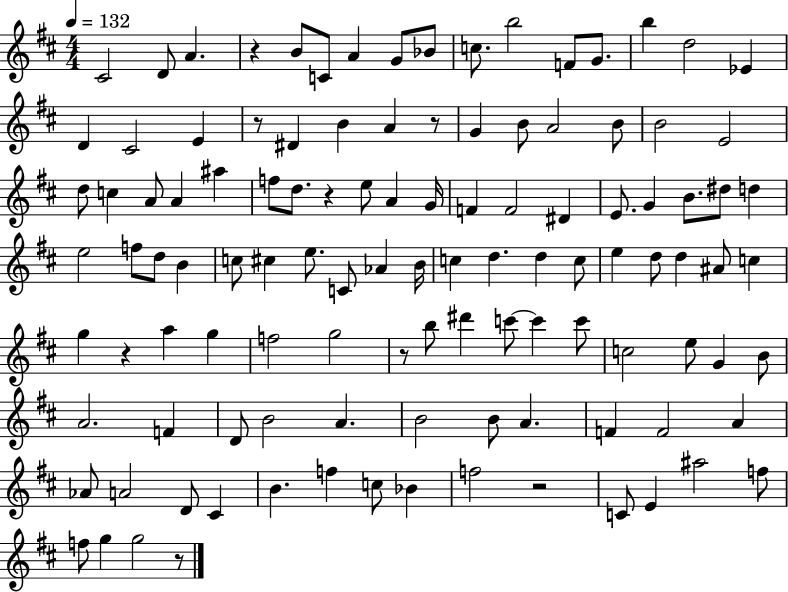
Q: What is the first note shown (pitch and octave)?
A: C#4